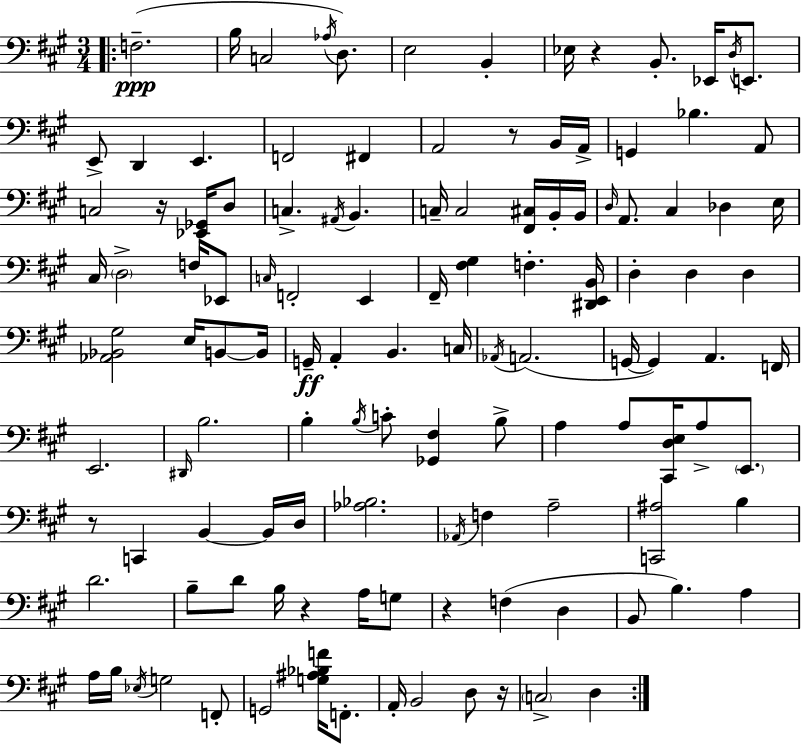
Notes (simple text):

F3/h. B3/s C3/h {Ab3/s} D3/e. E3/h B2/q Eb3/s R/q B2/e. Eb2/s {D3/s} E2/e. E2/e D2/q E2/q. F2/h F#2/q A2/h R/e B2/s A2/s G2/q Bb3/q. A2/e C3/h R/s [Eb2,Gb2]/s D3/e C3/q. {A#2/s} B2/q. C3/s C3/h [F#2,C#3]/s B2/s B2/s {D3/s} A2/e. C#3/q Db3/q E3/s C#3/s D3/h F3/s Eb2/e {C3/s} F2/h E2/q F#2/s [F#3,G#3]/q F3/q. [D#2,E2,B2]/s D3/q D3/q D3/q [Ab2,Bb2,G#3]/h E3/s B2/e B2/s G2/s A2/q B2/q. C3/s {Ab2/s} A2/h. G2/s G2/q A2/q. F2/s E2/h. {D#2/s} B3/h. B3/q {B3/s} C4/e [Gb2,F#3]/q B3/e A3/q A3/e [C#2,D3,E3]/s A3/e E2/e. R/e C2/q B2/q B2/s D3/s [Ab3,Bb3]/h. {Ab2/s} F3/q A3/h [C2,A#3]/h B3/q D4/h. B3/e D4/e B3/s R/q A3/s G3/e R/q F3/q D3/q B2/e B3/q. A3/q A3/s B3/s {Eb3/s} G3/h F2/e G2/h [G3,A#3,Bb3,F4]/s F2/e. A2/s B2/h D3/e R/s C3/h D3/q